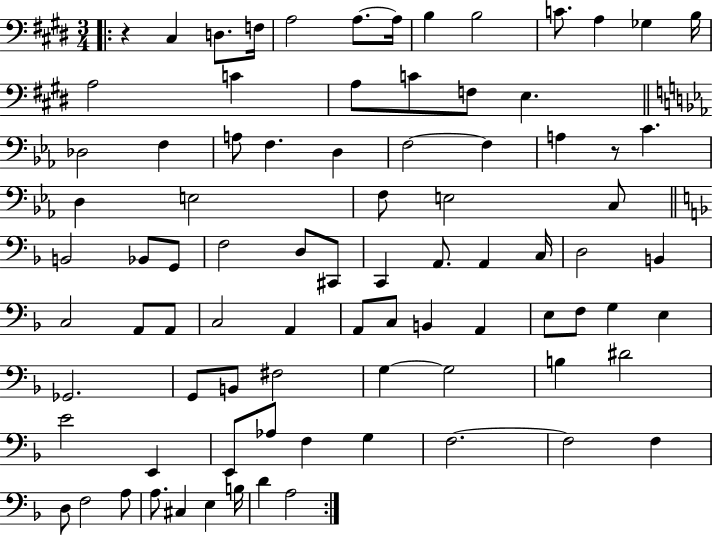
{
  \clef bass
  \numericTimeSignature
  \time 3/4
  \key e \major
  \repeat volta 2 { \bar ".|:" r4 cis4 d8. f16 | a2 a8.~ a16 | b4 b2 | c'8. a4 ges4 b16 | \break a2 c'4 | a8 c'8 f8 e4. | \bar "||" \break \key c \minor des2 f4 | a8 f4. d4 | f2~ f4 | a4 r8 c'4. | \break d4 e2 | f8 e2 c8 | \bar "||" \break \key d \minor b,2 bes,8 g,8 | f2 d8 cis,8 | c,4 a,8. a,4 c16 | d2 b,4 | \break c2 a,8 a,8 | c2 a,4 | a,8 c8 b,4 a,4 | e8 f8 g4 e4 | \break ges,2. | g,8 b,8 fis2 | g4~ g2 | b4 dis'2 | \break e'2 e,4 | e,8 aes8 f4 g4 | f2.~ | f2 f4 | \break d8 f2 a8 | a8. cis4 e4 b16 | d'4 a2 | }
}